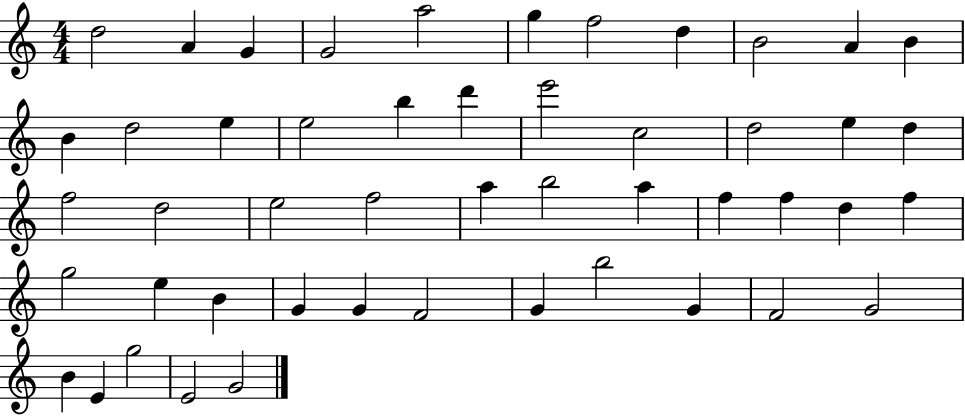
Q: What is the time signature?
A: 4/4